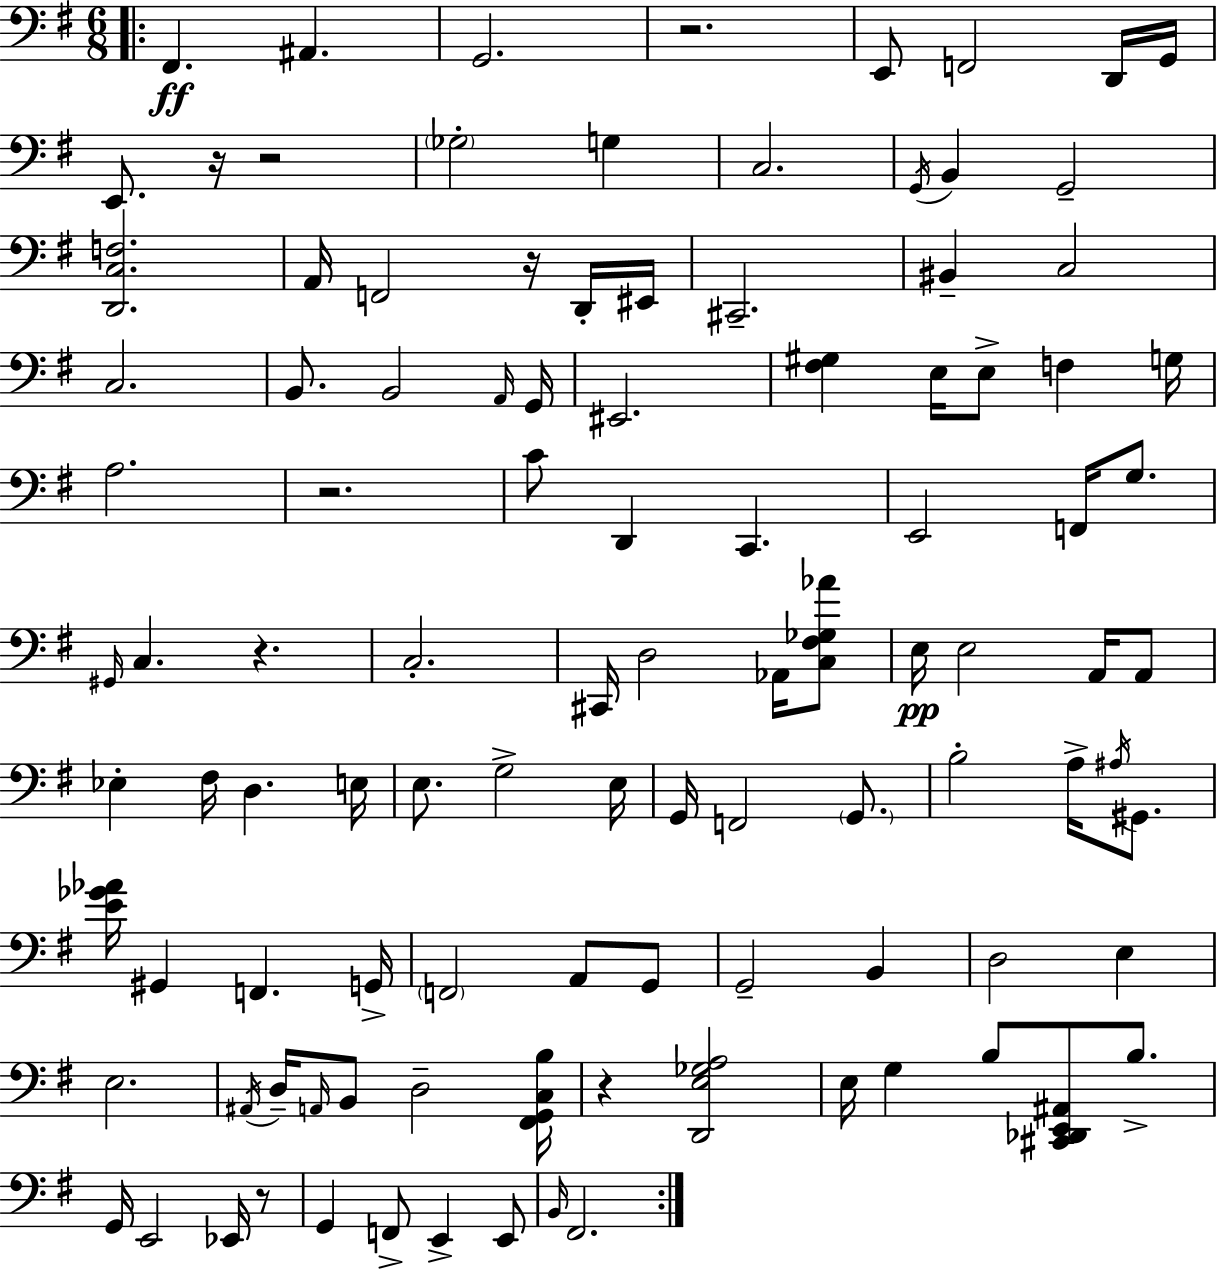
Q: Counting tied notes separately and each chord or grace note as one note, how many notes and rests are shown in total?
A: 106